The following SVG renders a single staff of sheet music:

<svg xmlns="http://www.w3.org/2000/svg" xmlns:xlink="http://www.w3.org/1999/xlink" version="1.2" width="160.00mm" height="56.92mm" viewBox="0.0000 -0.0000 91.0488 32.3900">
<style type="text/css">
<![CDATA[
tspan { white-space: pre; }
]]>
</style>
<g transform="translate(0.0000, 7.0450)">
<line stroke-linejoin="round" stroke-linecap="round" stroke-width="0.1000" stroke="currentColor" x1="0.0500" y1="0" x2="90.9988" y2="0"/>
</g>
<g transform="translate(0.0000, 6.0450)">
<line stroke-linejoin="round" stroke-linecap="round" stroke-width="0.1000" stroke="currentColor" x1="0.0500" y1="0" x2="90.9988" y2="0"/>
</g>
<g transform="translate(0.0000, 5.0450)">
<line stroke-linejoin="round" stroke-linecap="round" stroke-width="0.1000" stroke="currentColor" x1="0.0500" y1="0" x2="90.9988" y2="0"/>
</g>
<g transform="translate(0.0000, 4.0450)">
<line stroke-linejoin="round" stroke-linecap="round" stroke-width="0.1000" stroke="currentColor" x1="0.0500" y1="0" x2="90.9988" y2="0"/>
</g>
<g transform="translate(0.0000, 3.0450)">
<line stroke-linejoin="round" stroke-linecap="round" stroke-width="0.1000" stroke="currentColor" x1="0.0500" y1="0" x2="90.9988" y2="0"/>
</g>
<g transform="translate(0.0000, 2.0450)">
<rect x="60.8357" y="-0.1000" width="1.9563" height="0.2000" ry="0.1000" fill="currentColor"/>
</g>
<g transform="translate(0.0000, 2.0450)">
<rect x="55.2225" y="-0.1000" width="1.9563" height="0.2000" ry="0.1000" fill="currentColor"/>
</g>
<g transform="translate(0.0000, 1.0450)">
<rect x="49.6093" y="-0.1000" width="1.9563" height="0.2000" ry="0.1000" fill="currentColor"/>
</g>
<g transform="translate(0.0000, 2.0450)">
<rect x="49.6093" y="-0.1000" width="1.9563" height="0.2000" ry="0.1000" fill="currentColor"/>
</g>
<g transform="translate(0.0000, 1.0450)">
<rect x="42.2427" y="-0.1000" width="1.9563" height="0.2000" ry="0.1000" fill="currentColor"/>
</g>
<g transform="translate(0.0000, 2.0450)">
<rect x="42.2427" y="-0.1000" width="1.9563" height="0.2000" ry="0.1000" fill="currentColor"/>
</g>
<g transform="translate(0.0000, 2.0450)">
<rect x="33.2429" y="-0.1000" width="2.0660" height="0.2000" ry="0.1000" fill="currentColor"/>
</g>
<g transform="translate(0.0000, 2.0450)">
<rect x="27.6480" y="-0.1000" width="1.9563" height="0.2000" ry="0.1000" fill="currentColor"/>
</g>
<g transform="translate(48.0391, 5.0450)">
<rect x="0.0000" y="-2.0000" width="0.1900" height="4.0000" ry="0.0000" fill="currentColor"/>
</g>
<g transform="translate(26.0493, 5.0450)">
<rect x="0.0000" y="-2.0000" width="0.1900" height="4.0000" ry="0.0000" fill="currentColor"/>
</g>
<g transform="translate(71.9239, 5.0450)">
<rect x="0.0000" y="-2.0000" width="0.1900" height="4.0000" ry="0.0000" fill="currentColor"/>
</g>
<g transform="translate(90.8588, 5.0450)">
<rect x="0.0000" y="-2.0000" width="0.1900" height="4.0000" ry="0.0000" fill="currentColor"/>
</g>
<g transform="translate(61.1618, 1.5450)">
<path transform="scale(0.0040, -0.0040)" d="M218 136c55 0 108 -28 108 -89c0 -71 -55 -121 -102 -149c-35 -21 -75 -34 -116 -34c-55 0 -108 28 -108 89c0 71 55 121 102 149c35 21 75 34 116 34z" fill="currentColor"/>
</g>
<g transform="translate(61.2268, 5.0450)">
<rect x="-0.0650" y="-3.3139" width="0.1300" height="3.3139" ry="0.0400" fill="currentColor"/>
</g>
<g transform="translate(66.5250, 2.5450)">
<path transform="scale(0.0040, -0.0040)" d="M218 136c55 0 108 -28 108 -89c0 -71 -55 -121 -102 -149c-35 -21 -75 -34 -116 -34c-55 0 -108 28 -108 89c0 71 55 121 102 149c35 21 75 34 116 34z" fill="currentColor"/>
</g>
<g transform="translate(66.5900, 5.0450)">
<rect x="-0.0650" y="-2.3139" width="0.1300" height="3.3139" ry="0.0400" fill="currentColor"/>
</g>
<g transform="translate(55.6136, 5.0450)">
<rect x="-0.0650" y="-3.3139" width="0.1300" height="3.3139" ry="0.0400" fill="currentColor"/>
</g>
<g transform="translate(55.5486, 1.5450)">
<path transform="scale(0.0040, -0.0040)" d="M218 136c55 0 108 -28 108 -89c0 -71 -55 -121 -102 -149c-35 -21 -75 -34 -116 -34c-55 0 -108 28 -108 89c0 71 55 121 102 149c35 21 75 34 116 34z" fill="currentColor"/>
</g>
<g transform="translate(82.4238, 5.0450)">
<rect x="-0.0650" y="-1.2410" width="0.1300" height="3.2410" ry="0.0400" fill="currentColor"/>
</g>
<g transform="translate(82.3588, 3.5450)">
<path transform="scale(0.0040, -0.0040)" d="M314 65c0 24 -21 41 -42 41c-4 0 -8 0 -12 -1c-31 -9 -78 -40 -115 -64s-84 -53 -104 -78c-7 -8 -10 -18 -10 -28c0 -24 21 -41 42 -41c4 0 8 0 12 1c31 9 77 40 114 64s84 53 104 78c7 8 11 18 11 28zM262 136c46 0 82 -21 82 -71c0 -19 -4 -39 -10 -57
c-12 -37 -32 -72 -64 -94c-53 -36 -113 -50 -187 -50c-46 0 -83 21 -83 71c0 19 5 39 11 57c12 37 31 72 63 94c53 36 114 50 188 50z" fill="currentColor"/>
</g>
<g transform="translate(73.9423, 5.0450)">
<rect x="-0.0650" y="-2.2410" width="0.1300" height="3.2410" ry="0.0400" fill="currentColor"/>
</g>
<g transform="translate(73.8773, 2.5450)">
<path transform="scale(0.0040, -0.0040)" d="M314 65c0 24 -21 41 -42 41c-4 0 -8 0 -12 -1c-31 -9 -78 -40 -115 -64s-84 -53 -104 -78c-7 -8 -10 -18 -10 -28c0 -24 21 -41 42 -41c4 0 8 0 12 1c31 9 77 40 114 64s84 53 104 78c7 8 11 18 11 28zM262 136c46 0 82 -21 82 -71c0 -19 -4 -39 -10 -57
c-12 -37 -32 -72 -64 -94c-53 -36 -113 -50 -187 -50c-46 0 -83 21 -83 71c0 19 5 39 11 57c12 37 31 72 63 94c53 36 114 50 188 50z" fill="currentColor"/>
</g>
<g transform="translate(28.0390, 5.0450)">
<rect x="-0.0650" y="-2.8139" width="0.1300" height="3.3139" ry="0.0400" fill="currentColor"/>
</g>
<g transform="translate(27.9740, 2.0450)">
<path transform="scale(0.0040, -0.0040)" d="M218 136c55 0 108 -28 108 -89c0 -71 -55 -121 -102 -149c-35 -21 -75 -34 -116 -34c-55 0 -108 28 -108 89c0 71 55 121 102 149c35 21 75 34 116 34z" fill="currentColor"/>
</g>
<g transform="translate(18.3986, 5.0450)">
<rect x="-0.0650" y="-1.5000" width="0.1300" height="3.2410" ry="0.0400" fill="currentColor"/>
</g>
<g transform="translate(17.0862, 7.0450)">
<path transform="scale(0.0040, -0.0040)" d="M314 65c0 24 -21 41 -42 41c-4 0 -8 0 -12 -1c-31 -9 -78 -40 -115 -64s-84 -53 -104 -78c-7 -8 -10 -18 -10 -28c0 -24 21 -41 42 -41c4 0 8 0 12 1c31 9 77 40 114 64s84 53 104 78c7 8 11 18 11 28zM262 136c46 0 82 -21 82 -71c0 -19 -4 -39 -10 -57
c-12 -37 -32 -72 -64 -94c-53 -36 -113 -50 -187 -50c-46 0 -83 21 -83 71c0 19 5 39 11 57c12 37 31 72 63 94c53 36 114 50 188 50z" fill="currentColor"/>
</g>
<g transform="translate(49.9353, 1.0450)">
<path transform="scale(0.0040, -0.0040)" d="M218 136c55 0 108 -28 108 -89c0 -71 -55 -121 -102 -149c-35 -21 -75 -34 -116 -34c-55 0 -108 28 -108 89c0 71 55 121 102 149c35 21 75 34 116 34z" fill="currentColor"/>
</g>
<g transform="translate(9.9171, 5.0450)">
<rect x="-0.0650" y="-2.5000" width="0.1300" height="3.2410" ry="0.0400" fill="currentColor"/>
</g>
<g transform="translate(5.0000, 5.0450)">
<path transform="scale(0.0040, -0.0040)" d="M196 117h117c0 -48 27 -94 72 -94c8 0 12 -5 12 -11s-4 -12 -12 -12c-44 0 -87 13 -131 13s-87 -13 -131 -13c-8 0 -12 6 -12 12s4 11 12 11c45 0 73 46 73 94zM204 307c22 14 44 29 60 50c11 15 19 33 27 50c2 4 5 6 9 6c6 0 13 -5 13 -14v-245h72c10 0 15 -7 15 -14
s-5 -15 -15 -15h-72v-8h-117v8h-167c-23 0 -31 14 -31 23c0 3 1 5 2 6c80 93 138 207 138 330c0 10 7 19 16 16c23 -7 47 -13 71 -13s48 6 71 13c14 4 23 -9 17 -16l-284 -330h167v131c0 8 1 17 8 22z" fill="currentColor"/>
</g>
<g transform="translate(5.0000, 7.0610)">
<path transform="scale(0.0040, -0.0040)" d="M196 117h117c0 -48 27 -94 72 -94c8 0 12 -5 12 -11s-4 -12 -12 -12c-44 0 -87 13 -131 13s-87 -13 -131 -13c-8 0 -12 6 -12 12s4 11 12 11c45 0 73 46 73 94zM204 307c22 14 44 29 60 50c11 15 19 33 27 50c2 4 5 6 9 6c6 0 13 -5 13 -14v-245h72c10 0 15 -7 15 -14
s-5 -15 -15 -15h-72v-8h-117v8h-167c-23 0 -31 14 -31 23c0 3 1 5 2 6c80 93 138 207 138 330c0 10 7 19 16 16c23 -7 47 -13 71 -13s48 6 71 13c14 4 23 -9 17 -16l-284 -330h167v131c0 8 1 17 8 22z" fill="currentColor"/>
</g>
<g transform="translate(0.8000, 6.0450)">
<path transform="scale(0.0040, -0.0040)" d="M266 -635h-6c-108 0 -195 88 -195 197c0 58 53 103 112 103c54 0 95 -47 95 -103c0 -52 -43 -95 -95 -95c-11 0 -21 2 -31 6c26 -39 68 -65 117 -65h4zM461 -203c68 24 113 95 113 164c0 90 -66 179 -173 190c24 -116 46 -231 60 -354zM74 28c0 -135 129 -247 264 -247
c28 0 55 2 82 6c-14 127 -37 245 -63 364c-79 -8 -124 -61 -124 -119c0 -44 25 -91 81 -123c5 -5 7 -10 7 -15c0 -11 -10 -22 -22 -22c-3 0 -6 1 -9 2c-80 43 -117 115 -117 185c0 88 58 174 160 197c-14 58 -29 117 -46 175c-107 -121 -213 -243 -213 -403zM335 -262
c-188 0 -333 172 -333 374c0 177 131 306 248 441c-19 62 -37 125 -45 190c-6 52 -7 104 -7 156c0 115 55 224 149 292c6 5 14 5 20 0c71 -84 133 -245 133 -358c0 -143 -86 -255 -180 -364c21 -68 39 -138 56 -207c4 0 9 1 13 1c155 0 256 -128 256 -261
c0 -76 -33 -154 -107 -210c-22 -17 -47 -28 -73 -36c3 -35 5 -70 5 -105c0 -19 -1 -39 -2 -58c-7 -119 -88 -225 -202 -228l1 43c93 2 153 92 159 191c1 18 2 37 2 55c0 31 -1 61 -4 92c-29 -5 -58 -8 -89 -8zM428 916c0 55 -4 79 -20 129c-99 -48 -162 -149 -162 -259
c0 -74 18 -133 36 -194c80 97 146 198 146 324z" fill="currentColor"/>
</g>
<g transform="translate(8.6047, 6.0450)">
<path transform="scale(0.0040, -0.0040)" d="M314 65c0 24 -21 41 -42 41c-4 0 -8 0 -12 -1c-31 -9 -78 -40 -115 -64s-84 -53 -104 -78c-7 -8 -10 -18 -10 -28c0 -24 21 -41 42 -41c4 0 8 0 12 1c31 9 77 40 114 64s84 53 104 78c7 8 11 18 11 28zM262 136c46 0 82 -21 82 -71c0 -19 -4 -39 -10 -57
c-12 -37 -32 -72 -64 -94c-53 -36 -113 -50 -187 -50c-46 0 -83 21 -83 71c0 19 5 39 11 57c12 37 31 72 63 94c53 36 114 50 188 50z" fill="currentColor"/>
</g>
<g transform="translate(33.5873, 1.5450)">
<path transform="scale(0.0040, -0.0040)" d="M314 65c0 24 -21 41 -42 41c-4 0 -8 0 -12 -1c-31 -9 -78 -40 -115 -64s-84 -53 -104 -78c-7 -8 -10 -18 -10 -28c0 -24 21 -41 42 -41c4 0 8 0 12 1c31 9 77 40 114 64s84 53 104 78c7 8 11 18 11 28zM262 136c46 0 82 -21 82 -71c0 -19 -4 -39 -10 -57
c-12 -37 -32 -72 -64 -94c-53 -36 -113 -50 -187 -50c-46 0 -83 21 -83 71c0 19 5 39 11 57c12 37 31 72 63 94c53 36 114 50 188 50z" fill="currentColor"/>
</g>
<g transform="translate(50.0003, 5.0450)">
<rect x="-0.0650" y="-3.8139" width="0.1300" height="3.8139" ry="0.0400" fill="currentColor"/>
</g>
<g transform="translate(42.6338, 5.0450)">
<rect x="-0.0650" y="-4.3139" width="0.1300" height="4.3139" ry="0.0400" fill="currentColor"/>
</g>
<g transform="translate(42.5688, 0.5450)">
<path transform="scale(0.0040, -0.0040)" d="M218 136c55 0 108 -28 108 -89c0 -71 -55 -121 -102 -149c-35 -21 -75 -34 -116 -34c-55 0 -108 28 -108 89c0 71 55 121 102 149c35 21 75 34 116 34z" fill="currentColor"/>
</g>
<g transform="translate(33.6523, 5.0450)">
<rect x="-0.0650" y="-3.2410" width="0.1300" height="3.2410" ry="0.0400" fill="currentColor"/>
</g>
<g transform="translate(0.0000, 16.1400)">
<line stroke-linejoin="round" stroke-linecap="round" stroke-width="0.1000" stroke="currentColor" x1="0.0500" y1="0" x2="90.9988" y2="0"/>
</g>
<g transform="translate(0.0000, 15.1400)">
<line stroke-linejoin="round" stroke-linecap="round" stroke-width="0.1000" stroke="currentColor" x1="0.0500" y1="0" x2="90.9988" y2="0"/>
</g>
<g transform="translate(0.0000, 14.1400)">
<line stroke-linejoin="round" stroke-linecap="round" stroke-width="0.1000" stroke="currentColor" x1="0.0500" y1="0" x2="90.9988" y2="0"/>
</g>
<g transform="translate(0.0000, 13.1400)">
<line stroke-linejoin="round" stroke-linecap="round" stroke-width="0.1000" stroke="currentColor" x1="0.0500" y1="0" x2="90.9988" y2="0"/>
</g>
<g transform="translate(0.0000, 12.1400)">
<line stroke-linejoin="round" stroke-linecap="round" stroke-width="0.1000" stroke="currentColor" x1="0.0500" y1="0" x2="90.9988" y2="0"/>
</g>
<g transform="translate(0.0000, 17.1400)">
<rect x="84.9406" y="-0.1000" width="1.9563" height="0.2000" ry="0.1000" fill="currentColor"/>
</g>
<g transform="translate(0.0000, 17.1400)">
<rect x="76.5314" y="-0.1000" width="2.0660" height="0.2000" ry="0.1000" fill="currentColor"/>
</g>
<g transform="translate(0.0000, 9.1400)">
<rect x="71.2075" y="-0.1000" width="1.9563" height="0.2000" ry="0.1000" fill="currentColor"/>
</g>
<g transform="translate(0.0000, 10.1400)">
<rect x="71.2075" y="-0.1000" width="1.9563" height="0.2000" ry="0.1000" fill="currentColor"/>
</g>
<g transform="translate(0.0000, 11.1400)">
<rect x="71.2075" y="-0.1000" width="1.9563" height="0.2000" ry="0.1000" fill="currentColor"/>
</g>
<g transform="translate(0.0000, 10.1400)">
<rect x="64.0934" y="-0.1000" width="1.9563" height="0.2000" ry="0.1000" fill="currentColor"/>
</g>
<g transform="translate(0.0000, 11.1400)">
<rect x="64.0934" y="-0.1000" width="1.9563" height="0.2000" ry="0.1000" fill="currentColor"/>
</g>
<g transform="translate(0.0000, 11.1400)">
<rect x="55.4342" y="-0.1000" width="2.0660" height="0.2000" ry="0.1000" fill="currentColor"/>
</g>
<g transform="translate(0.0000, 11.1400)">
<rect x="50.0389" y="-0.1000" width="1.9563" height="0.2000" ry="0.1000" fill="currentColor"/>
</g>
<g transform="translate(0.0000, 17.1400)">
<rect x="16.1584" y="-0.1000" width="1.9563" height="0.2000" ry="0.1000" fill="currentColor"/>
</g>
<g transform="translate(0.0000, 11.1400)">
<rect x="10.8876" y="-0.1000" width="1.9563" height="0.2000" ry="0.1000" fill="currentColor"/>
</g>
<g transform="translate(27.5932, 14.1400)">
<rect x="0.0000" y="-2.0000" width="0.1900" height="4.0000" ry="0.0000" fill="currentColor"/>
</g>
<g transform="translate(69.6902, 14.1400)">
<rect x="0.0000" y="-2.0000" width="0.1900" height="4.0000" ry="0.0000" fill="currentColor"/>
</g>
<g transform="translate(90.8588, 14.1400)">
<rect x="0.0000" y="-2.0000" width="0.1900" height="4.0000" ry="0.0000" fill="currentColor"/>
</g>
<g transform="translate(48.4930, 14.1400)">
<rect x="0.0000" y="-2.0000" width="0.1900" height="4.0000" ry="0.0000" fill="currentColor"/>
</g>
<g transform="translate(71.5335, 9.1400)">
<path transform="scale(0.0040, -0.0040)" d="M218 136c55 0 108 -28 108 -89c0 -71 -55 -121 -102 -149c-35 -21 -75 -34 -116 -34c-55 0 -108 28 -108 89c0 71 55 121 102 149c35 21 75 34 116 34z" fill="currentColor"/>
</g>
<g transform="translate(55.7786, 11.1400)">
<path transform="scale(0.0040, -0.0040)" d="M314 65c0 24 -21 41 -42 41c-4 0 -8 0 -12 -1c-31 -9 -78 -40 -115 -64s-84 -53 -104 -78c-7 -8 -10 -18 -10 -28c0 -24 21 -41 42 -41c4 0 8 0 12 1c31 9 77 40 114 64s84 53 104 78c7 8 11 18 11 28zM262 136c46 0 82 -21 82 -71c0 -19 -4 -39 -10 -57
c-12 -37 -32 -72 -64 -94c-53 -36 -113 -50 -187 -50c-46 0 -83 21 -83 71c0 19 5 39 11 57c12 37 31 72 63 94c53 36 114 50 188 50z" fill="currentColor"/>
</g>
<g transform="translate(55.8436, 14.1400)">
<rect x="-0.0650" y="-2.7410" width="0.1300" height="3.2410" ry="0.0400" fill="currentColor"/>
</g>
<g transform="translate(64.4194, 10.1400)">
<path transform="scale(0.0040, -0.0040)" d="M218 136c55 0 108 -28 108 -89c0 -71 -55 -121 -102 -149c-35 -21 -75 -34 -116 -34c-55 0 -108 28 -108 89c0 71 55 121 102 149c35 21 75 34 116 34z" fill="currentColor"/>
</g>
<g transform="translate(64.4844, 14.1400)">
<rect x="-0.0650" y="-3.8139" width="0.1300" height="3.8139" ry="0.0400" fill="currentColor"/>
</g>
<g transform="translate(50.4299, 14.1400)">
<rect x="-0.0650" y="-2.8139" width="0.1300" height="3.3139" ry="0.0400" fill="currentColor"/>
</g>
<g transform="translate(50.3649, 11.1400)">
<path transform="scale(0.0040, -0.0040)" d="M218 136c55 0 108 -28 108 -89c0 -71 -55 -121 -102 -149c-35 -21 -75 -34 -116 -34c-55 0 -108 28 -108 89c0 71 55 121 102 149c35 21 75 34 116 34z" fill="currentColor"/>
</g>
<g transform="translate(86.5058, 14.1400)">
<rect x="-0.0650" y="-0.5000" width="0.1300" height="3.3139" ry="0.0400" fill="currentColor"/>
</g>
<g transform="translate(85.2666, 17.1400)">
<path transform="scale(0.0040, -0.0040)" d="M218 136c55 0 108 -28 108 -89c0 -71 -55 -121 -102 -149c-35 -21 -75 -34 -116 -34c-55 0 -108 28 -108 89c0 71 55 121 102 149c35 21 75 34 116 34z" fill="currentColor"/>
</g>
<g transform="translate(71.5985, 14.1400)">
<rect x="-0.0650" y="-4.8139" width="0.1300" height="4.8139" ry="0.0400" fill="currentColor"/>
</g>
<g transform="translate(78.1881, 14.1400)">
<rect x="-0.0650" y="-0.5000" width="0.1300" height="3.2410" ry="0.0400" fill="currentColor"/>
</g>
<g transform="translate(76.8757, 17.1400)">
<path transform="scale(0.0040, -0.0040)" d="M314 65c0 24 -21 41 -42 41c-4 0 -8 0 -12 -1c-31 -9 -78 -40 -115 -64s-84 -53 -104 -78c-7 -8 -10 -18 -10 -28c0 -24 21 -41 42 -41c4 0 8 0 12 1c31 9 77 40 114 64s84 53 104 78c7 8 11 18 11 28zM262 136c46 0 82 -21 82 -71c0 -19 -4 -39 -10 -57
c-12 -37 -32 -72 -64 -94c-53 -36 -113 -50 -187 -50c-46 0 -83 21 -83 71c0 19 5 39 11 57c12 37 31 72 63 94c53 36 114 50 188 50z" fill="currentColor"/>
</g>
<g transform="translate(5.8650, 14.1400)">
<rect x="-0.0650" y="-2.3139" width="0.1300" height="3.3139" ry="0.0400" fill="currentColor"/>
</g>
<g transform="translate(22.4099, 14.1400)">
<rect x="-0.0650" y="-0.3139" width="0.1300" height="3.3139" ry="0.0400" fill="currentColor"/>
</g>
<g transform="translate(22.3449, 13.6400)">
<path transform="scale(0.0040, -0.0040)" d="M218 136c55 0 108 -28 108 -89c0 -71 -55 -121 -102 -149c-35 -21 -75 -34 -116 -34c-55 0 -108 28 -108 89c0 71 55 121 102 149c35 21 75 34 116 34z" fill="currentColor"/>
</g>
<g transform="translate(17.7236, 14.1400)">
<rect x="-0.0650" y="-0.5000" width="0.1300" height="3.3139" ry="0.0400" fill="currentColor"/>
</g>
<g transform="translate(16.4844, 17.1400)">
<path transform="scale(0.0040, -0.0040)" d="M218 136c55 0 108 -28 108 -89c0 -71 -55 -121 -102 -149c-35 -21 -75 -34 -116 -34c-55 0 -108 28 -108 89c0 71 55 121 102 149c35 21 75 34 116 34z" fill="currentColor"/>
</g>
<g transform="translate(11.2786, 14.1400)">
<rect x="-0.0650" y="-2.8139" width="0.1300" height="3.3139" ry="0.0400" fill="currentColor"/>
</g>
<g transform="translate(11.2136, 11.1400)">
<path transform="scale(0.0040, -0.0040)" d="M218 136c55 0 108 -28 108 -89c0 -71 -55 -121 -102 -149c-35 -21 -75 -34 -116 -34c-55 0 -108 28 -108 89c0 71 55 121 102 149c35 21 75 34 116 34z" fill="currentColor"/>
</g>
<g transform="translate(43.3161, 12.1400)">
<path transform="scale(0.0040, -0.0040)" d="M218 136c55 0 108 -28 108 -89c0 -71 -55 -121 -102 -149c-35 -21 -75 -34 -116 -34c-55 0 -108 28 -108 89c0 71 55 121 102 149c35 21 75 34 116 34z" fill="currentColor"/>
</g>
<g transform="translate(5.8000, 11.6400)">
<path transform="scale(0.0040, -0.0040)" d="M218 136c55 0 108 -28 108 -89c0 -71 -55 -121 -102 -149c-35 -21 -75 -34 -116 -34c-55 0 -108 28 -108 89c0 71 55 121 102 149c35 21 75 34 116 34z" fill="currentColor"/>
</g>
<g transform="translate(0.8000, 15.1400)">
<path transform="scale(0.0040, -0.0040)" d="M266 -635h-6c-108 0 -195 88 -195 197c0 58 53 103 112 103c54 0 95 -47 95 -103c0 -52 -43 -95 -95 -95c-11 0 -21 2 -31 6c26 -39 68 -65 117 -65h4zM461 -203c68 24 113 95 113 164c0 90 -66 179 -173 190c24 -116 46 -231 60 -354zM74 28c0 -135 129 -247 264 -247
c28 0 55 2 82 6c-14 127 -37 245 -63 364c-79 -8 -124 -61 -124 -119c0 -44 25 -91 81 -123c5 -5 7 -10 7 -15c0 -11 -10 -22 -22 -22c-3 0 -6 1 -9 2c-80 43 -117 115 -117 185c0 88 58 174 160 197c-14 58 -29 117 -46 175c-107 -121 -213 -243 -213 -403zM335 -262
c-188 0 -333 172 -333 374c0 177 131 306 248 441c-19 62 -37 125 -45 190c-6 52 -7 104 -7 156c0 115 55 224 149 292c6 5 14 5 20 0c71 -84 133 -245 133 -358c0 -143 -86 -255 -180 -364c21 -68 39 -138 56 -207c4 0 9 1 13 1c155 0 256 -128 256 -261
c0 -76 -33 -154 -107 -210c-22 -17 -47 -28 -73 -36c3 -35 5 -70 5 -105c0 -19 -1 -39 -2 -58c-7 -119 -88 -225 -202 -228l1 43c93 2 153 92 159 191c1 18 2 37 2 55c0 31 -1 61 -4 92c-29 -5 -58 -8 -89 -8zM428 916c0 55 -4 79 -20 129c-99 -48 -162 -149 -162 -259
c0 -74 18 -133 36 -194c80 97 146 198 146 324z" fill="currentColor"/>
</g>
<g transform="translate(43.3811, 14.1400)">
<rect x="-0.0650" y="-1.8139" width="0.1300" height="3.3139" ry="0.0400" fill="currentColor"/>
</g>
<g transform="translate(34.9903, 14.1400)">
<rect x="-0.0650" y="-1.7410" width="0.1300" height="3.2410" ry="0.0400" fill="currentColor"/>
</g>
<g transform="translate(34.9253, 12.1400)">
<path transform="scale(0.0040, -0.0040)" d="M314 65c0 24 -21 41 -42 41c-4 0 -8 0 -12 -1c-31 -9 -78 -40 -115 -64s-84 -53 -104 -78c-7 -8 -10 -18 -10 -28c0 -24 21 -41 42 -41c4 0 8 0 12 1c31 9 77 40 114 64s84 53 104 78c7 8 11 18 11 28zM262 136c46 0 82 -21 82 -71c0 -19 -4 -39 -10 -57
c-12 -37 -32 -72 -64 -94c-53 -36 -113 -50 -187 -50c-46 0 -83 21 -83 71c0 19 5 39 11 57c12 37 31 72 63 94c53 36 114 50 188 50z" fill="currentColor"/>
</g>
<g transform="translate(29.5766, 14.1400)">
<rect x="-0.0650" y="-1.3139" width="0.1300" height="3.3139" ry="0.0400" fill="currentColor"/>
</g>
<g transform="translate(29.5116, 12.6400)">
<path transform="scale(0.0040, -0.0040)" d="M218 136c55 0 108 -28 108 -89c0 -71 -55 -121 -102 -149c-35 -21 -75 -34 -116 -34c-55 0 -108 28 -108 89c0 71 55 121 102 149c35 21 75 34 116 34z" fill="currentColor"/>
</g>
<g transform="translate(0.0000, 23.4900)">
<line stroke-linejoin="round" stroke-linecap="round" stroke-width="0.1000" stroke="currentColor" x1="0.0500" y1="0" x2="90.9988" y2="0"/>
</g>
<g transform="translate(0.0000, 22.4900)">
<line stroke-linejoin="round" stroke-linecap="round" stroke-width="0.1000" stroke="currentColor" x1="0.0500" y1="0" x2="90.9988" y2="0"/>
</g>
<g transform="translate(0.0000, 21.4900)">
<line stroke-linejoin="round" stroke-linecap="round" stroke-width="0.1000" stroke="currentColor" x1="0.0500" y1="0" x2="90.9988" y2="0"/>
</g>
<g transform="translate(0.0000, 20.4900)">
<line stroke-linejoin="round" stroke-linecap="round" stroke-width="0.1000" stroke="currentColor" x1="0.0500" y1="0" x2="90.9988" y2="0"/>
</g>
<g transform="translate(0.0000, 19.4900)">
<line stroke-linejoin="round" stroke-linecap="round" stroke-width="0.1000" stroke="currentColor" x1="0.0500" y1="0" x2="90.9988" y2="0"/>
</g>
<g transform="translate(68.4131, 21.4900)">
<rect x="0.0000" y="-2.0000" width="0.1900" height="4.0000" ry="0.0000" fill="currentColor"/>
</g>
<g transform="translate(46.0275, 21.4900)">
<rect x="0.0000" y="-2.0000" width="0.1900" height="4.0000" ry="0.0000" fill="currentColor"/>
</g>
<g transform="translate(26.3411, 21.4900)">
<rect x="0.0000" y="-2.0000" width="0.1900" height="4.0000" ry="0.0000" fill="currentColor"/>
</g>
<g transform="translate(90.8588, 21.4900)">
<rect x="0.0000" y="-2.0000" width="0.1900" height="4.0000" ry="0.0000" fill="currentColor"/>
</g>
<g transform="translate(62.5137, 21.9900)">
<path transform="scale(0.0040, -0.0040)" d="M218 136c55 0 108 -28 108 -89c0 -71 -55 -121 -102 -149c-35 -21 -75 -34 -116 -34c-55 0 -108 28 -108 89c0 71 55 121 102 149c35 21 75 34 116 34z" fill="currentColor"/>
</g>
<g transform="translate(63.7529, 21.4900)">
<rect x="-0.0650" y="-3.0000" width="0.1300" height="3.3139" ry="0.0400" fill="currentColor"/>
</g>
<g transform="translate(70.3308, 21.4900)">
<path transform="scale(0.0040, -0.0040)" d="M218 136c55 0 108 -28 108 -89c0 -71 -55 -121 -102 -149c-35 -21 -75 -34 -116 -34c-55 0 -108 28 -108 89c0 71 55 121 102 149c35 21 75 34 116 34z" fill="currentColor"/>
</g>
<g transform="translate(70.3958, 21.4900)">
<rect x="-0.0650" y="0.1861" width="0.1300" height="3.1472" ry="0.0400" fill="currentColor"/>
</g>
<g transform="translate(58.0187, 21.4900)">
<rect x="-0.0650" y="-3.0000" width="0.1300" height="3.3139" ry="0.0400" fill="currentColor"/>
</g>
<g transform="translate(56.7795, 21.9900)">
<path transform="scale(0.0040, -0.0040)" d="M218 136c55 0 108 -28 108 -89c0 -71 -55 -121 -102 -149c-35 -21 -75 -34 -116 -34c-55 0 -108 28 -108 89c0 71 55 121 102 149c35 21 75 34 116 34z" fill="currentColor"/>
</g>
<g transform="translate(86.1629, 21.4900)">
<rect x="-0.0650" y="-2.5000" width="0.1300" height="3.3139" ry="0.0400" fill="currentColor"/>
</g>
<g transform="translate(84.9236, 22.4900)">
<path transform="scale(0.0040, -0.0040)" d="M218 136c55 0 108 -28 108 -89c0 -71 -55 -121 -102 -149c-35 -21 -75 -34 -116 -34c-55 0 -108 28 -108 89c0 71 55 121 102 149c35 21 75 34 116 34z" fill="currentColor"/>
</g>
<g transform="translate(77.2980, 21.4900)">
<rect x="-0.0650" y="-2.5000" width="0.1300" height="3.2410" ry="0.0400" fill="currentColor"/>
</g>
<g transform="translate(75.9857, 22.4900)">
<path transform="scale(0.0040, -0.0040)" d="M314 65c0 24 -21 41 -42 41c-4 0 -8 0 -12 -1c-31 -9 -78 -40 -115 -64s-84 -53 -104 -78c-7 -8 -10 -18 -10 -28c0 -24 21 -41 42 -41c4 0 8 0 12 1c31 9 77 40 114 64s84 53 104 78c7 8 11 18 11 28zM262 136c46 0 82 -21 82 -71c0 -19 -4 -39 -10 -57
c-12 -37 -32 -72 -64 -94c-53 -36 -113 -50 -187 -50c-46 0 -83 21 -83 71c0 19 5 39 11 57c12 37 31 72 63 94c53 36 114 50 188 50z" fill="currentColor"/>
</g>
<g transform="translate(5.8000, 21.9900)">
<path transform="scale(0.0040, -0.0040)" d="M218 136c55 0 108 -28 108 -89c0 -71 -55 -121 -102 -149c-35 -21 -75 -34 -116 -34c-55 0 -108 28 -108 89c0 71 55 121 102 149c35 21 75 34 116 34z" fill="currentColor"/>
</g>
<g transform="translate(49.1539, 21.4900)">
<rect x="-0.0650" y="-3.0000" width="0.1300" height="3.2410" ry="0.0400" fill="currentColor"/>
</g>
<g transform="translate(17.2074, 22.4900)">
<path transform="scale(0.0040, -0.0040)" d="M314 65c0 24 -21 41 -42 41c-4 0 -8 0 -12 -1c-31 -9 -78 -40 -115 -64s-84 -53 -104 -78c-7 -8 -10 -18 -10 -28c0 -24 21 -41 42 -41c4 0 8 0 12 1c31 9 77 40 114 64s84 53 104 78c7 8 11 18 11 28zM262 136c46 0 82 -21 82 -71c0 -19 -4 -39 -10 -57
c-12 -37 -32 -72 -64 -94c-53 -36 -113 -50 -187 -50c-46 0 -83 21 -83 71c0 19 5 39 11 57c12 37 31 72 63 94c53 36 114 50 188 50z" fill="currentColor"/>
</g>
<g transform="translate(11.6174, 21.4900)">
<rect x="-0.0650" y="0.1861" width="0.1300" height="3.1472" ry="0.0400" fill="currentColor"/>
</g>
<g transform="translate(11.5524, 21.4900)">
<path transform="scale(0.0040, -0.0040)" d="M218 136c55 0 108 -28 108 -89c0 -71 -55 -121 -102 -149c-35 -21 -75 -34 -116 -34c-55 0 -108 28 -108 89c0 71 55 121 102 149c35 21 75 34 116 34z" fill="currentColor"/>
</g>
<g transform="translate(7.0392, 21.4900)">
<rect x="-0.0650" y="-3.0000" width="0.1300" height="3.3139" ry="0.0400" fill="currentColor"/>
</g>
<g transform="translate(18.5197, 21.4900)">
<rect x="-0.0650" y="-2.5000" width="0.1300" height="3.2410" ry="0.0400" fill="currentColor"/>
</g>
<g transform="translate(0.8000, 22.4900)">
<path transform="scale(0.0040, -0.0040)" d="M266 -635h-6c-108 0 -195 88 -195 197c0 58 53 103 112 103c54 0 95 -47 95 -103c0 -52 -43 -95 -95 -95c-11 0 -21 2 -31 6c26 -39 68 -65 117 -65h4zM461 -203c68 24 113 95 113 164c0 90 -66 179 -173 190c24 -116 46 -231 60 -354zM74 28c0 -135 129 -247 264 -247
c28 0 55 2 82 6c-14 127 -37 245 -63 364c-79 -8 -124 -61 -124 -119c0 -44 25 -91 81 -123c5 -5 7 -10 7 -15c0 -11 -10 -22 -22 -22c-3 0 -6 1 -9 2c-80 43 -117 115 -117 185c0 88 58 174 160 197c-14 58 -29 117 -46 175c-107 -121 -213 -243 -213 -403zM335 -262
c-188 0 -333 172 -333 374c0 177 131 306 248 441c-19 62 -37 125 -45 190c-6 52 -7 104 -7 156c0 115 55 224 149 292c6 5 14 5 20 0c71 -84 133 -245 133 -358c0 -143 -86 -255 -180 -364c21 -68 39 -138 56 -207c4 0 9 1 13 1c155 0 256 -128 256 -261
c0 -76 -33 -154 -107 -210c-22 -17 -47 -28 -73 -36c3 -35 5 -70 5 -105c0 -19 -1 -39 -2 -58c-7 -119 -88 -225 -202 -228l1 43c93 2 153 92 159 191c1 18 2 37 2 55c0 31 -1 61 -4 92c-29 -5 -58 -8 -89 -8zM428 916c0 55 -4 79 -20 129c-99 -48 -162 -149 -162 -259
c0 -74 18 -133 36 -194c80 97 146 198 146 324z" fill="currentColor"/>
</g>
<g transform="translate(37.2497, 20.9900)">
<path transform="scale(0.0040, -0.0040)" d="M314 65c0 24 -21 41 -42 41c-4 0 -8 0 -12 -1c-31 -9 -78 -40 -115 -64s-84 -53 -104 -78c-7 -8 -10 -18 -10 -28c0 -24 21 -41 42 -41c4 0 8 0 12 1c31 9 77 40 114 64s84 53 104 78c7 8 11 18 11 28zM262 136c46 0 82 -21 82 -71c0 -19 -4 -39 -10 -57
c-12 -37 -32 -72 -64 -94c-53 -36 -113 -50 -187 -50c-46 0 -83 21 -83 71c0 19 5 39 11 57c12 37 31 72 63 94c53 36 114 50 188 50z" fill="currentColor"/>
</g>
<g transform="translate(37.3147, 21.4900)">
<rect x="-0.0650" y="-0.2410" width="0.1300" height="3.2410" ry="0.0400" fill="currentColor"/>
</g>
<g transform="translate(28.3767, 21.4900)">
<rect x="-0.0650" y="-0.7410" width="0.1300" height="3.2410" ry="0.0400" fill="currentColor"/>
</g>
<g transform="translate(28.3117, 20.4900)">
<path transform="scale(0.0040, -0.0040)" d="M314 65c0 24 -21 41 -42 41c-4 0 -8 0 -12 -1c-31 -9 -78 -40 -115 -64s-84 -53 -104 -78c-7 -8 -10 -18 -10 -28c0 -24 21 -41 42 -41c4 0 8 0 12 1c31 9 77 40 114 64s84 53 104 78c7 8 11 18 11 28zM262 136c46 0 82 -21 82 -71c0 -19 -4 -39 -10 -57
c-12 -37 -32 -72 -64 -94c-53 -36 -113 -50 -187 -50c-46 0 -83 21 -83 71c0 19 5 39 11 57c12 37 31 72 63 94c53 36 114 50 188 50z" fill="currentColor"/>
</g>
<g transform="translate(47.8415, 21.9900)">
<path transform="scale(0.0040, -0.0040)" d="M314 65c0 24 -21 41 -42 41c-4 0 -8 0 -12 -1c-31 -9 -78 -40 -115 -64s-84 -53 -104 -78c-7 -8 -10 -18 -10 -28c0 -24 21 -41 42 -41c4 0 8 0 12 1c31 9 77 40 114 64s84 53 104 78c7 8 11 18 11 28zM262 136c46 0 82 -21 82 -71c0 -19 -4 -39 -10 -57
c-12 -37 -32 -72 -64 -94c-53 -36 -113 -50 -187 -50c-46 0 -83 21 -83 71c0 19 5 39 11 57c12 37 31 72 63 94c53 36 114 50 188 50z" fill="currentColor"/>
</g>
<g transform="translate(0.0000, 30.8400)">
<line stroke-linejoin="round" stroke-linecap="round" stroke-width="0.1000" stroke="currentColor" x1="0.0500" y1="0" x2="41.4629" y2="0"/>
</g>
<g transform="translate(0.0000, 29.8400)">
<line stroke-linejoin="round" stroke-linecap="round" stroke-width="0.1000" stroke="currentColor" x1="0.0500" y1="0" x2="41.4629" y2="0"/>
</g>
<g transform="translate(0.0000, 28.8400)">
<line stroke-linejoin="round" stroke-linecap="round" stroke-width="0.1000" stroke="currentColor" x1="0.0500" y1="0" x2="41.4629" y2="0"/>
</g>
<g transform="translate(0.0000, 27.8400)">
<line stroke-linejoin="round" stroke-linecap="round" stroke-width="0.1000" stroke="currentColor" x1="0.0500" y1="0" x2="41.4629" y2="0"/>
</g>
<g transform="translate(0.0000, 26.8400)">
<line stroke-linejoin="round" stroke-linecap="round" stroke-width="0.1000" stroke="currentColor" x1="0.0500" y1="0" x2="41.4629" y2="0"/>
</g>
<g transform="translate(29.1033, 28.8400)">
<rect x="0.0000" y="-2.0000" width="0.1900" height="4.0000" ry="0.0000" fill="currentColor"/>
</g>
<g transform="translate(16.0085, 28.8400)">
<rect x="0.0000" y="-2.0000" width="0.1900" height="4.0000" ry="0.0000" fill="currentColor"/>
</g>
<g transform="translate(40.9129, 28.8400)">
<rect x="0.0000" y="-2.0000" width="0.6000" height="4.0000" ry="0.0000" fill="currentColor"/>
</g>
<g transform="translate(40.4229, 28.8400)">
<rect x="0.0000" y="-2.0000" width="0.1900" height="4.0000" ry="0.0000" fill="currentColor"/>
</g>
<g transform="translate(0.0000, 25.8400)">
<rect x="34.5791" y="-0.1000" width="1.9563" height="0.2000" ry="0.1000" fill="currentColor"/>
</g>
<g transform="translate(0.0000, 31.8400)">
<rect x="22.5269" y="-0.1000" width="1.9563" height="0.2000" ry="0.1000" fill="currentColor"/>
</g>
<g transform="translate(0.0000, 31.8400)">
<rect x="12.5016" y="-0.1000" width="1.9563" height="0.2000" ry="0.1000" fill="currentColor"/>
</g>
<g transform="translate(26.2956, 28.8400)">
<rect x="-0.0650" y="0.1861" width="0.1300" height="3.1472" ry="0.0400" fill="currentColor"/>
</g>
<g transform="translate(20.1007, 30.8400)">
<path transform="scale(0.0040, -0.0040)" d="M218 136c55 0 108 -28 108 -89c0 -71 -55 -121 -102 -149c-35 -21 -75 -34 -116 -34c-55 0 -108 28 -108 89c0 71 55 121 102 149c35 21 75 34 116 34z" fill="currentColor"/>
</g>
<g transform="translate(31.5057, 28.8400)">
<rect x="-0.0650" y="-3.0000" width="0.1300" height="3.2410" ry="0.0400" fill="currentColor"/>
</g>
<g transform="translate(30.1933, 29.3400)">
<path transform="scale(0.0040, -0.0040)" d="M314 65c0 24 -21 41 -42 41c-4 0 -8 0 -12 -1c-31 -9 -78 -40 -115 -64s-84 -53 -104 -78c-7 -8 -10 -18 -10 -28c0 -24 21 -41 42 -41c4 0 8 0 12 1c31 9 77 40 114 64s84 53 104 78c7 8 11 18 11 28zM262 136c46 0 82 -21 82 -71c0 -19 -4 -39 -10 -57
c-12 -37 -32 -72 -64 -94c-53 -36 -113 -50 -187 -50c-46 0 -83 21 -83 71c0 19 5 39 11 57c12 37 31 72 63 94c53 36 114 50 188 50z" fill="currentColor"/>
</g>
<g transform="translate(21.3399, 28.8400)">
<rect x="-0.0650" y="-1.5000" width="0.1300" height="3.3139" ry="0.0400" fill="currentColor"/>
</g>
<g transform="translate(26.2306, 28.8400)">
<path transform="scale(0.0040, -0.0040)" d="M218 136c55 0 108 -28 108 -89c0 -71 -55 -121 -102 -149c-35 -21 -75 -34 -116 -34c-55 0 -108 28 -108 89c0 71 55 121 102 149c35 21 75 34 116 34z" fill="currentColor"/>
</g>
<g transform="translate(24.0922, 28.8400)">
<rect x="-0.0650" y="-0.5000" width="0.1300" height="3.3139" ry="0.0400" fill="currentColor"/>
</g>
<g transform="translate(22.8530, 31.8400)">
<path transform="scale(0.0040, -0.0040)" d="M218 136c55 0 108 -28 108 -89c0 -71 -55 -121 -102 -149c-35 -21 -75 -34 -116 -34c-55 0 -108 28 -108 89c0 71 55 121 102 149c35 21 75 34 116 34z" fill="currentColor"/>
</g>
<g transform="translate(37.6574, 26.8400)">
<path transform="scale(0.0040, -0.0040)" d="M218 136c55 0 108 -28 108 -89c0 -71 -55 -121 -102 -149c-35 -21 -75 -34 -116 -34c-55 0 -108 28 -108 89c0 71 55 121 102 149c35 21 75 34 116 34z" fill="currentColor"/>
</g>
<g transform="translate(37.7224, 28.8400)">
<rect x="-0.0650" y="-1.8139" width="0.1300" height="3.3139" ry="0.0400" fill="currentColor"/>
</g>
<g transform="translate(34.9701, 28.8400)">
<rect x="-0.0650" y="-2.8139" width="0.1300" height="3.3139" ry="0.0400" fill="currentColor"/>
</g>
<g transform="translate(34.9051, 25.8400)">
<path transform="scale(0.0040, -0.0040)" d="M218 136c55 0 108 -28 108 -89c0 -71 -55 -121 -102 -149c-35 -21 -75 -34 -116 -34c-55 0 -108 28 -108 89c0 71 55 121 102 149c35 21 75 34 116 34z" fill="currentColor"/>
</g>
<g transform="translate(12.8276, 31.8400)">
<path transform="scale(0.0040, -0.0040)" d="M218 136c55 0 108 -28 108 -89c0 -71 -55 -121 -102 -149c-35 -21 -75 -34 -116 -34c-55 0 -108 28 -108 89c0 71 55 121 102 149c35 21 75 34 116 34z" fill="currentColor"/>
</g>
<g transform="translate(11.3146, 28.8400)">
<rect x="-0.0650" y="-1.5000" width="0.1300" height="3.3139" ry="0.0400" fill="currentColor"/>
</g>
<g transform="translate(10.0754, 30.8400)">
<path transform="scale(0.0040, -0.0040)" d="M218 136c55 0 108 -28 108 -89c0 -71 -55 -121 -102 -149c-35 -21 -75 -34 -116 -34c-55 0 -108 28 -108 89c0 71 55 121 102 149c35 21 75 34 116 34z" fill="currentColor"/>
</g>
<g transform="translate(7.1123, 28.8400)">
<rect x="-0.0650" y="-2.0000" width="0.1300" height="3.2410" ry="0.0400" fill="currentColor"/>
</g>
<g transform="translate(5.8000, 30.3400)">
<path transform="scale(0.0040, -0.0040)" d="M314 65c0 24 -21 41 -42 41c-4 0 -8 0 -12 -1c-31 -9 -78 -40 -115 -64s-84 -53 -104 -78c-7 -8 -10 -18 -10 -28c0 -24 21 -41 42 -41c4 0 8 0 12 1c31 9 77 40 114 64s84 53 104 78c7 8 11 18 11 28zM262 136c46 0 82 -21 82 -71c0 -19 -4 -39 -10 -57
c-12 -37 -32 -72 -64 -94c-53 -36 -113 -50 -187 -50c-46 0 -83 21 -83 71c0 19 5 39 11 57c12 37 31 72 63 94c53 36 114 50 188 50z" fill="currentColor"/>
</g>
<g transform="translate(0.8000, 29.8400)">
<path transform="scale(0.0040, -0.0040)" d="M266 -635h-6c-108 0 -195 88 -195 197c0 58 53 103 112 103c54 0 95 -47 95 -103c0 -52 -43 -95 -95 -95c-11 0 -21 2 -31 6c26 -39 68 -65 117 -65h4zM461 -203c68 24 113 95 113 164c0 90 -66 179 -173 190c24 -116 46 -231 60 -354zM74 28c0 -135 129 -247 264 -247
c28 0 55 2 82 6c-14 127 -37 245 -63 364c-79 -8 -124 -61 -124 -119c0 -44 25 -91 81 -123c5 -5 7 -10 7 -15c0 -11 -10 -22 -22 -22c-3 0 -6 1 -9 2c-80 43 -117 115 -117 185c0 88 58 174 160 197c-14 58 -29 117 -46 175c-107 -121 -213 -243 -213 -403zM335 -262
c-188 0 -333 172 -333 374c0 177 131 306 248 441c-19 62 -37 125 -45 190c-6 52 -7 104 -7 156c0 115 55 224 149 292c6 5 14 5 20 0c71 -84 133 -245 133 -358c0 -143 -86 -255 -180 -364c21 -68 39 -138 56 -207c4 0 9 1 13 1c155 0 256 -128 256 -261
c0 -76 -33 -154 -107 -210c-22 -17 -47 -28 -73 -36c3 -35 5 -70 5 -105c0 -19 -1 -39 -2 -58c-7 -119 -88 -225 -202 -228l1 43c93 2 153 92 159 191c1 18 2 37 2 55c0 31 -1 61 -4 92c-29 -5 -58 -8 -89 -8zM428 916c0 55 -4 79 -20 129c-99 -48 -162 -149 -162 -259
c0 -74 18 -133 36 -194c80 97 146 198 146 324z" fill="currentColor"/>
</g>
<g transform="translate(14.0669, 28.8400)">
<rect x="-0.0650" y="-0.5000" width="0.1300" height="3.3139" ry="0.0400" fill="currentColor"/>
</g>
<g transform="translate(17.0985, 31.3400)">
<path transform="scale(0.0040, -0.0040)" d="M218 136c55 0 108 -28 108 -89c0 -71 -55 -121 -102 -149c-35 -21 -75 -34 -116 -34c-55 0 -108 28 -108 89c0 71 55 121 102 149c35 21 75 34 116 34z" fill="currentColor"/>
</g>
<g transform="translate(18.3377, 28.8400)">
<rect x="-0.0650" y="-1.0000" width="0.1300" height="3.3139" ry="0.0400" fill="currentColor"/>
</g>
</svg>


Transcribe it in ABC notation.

X:1
T:
M:4/4
L:1/8
K:C
G4 E4 | a2 b4 d'2 | c'2 b2 b2 g2 | g4 e4 |
g2 a2 C2 c2 | e2 f4 f2 | a2 a4 c'2 | e'2 C4 C2 |
A2 B2 G4 | d4 c4 | A4 A2 A2 | B2 G4 G2 |
F4 E2 C2 | D2 E2 C2 B2 | A4 a2 f2 |]